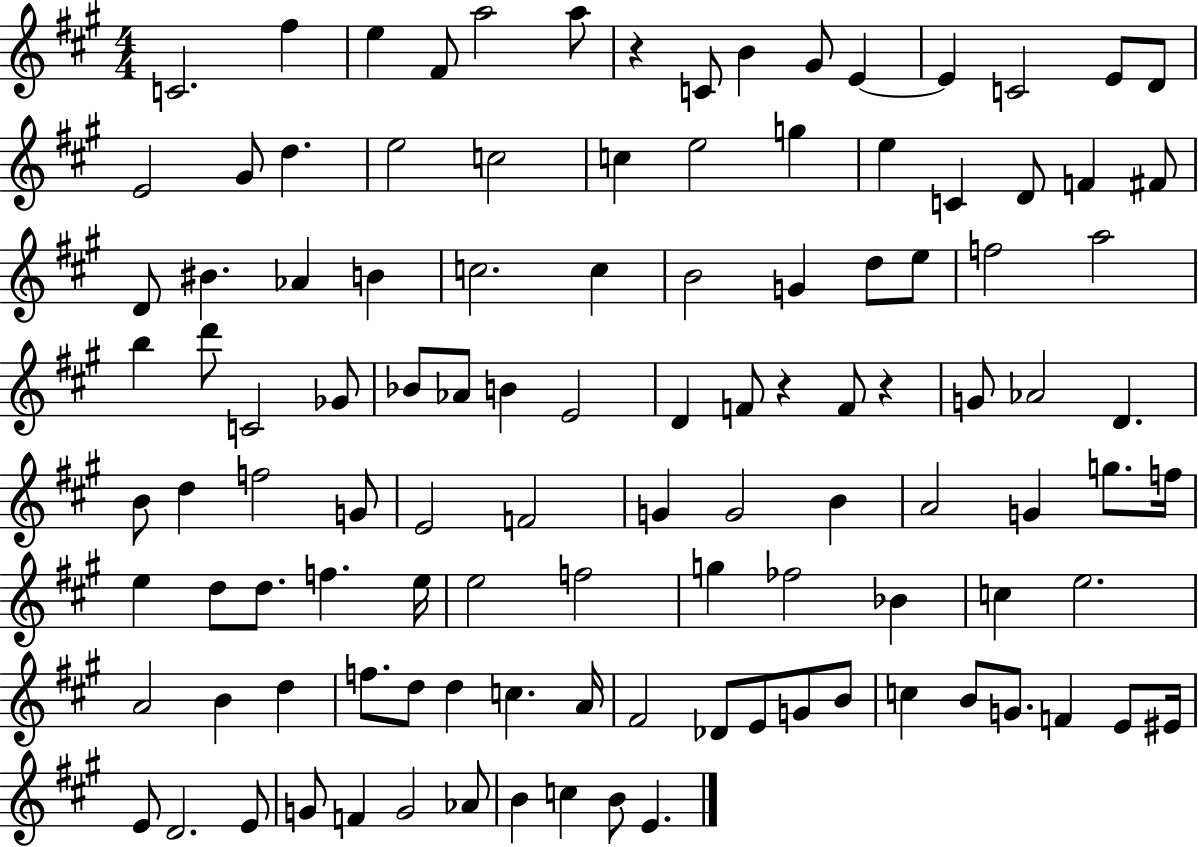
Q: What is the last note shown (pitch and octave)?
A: E4